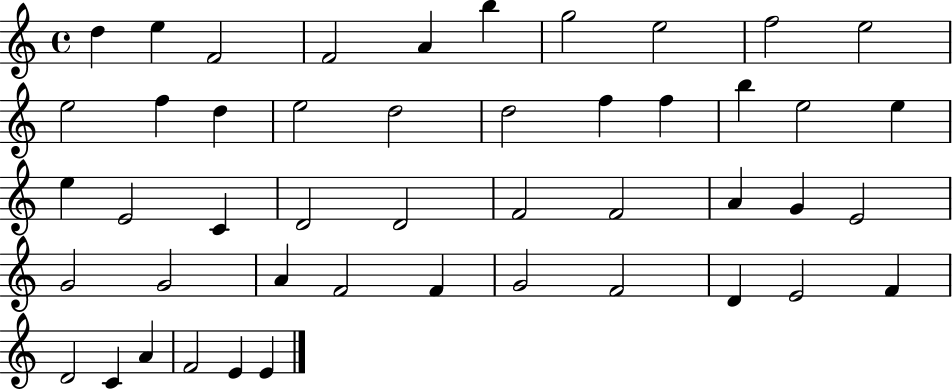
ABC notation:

X:1
T:
M:C
L:1/8
K:C
d2 e2 F4 | F4 A2 b2 | g4 e4 | f4 e4 |
e4 f2 d2 | e4 d4 | d4 f2 f2 | b2 e4 e2 |
e2 E4 C2 | D4 D4 | F4 F4 | A2 G2 E4 |
G4 G4 | A2 F4 F2 | G4 F4 | D2 E4 F2 |
D4 C2 A2 | F4 E2 E2 |]